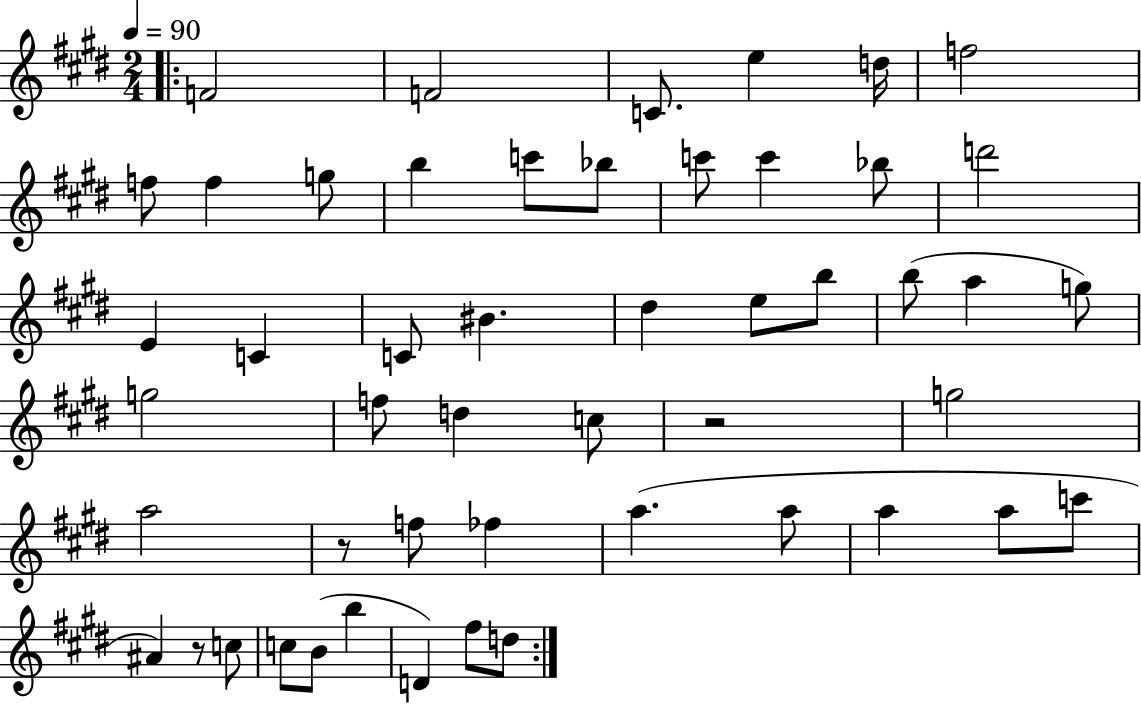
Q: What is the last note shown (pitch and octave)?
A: D5